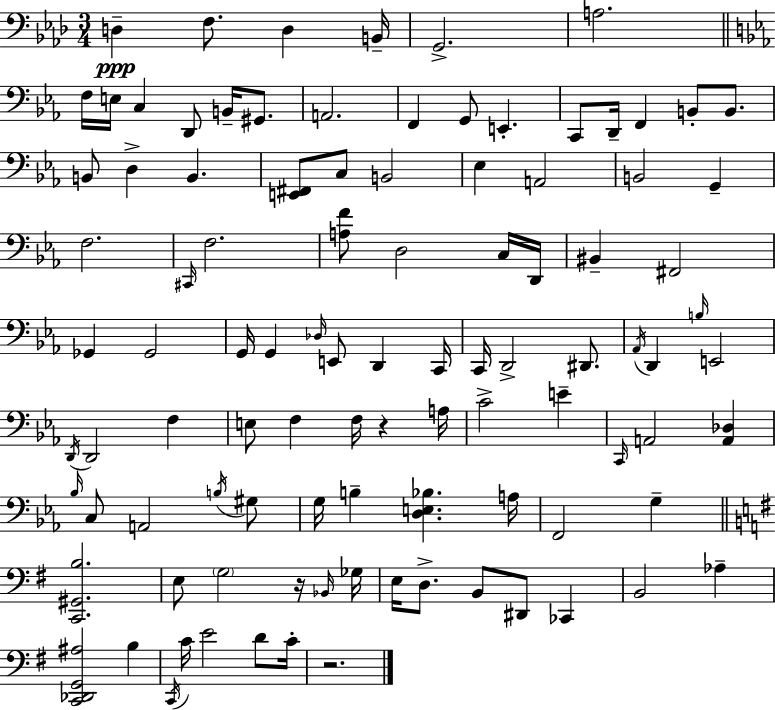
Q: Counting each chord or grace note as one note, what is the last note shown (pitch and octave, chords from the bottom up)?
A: C4